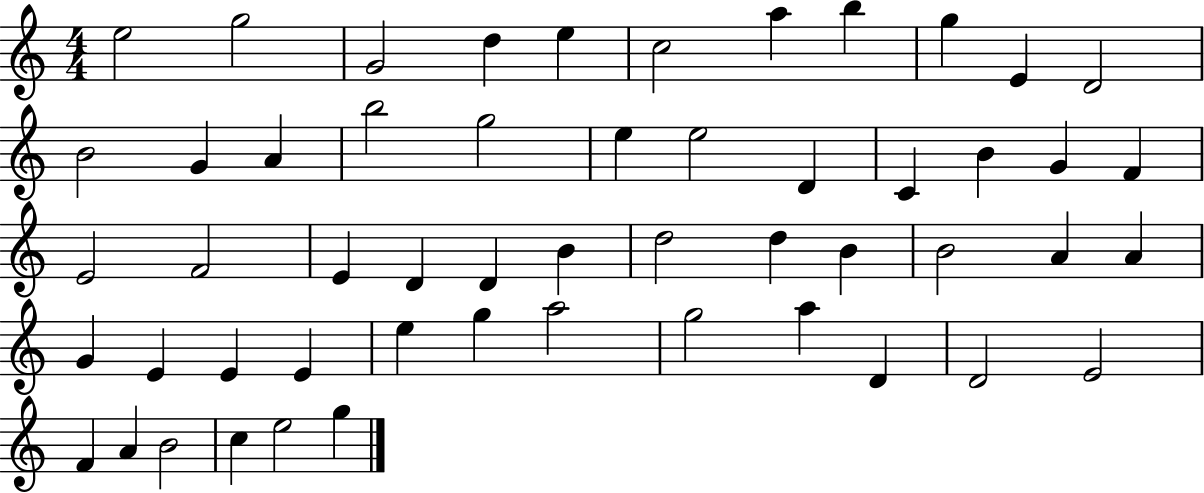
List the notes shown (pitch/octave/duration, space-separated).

E5/h G5/h G4/h D5/q E5/q C5/h A5/q B5/q G5/q E4/q D4/h B4/h G4/q A4/q B5/h G5/h E5/q E5/h D4/q C4/q B4/q G4/q F4/q E4/h F4/h E4/q D4/q D4/q B4/q D5/h D5/q B4/q B4/h A4/q A4/q G4/q E4/q E4/q E4/q E5/q G5/q A5/h G5/h A5/q D4/q D4/h E4/h F4/q A4/q B4/h C5/q E5/h G5/q